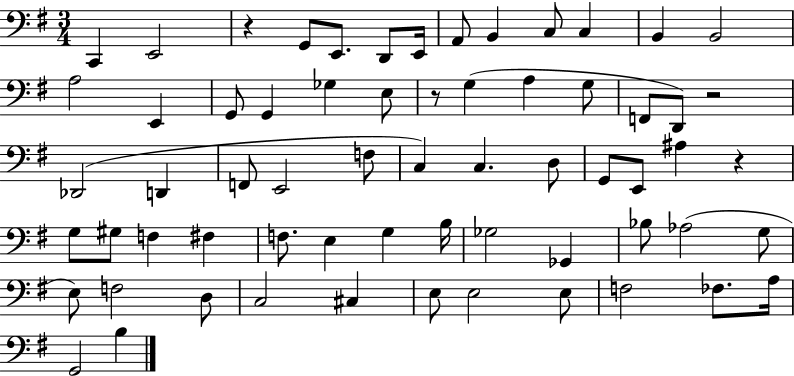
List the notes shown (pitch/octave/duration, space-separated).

C2/q E2/h R/q G2/e E2/e. D2/e E2/s A2/e B2/q C3/e C3/q B2/q B2/h A3/h E2/q G2/e G2/q Gb3/q E3/e R/e G3/q A3/q G3/e F2/e D2/e R/h Db2/h D2/q F2/e E2/h F3/e C3/q C3/q. D3/e G2/e E2/e A#3/q R/q G3/e G#3/e F3/q F#3/q F3/e. E3/q G3/q B3/s Gb3/h Gb2/q Bb3/e Ab3/h G3/e E3/e F3/h D3/e C3/h C#3/q E3/e E3/h E3/e F3/h Fb3/e. A3/s G2/h B3/q